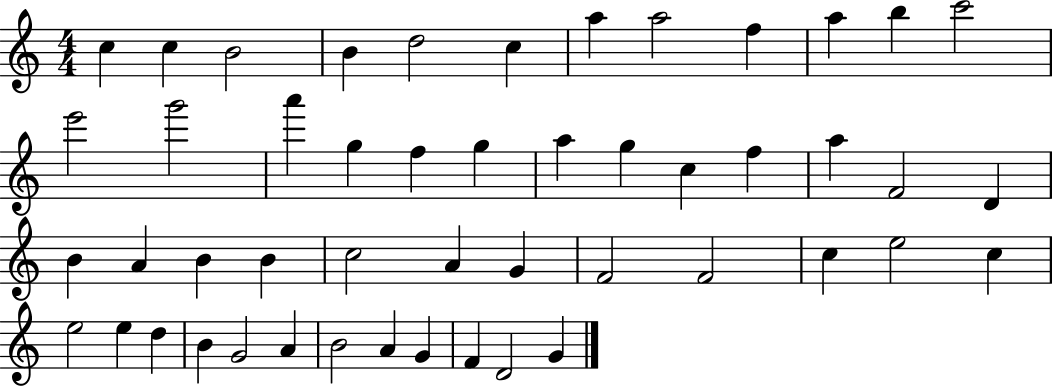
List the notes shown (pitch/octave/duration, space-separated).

C5/q C5/q B4/h B4/q D5/h C5/q A5/q A5/h F5/q A5/q B5/q C6/h E6/h G6/h A6/q G5/q F5/q G5/q A5/q G5/q C5/q F5/q A5/q F4/h D4/q B4/q A4/q B4/q B4/q C5/h A4/q G4/q F4/h F4/h C5/q E5/h C5/q E5/h E5/q D5/q B4/q G4/h A4/q B4/h A4/q G4/q F4/q D4/h G4/q